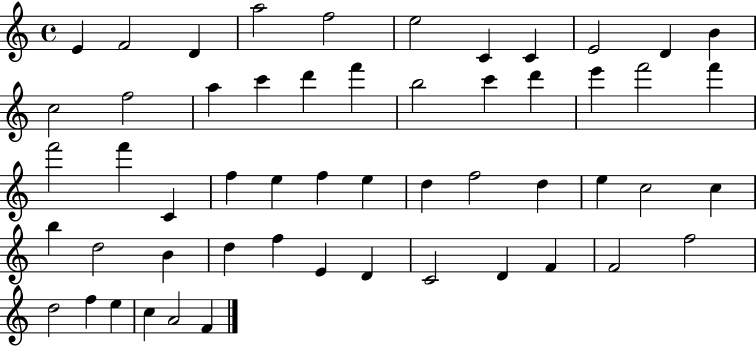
E4/q F4/h D4/q A5/h F5/h E5/h C4/q C4/q E4/h D4/q B4/q C5/h F5/h A5/q C6/q D6/q F6/q B5/h C6/q D6/q E6/q F6/h F6/q F6/h F6/q C4/q F5/q E5/q F5/q E5/q D5/q F5/h D5/q E5/q C5/h C5/q B5/q D5/h B4/q D5/q F5/q E4/q D4/q C4/h D4/q F4/q F4/h F5/h D5/h F5/q E5/q C5/q A4/h F4/q